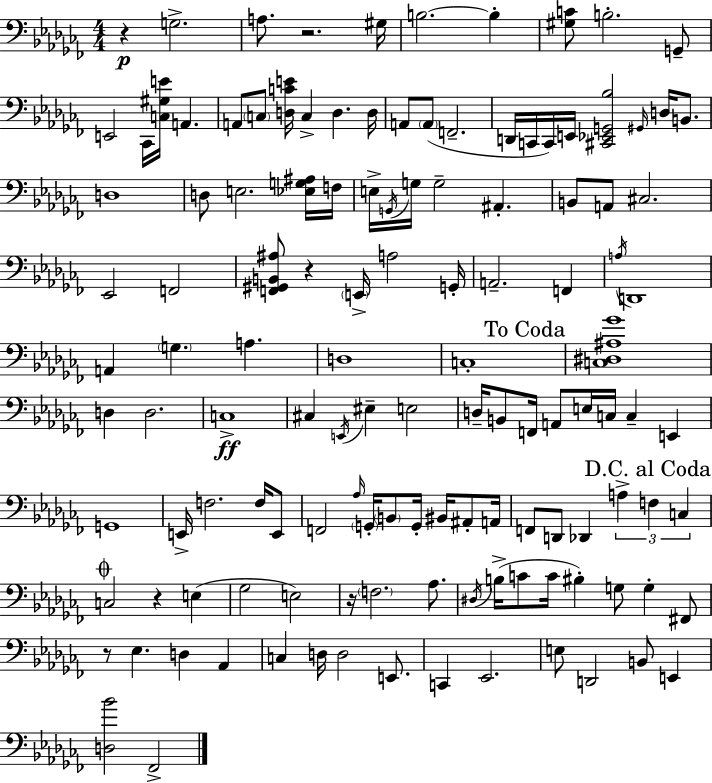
R/q G3/h. A3/e. R/h. G#3/s B3/h. B3/q [G#3,C4]/e B3/h. G2/e E2/h Cb2/s [C3,G#3,E4]/s A2/q. A2/e C3/e [D3,C4,E4]/s C3/q D3/q. D3/s A2/e A2/e F2/h. D2/s C2/s C2/s E2/s [C#2,Eb2,G2,Bb3]/h {G#2/s} D3/s B2/e. D3/w D3/e E3/h. [Eb3,G3,A#3]/s F3/s E3/s {G2/s} G3/s G3/h A#2/q. B2/e A2/e C#3/h. Eb2/h F2/h [F2,G#2,B2,A#3]/e R/q E2/s A3/h G2/s A2/h. F2/q {A3/s} D2/w A2/q G3/q. A3/q. D3/w C3/w [C3,D#3,A#3,Gb4]/w D3/q D3/h. C3/w C#3/q {E2/s} E#3/q E3/h D3/s B2/e F2/s A2/e E3/s C3/s C3/q E2/q G2/w E2/s F3/h. F3/s E2/e F2/h {Ab3/s} G2/s B2/e G2/s B#2/s A#2/e A2/s F2/e D2/e Db2/q 3(A3/q F3/q C3/q) C3/h R/q E3/q Gb3/h E3/h R/s F3/h. Ab3/e. {D#3/s} B3/s C4/e C4/s B#3/q G3/e G3/q F#2/e R/e Eb3/q. D3/q Ab2/q C3/q D3/s D3/h E2/e. C2/q Eb2/h. E3/e D2/h B2/e E2/q [D3,Bb4]/h Fb2/h